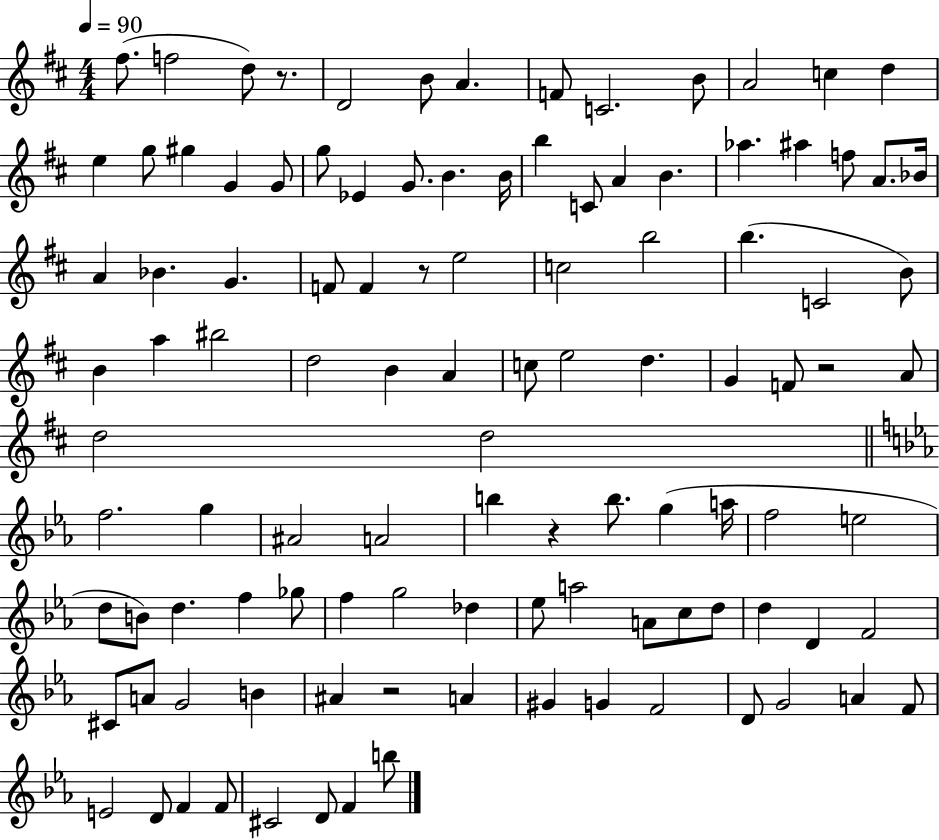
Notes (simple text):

F#5/e. F5/h D5/e R/e. D4/h B4/e A4/q. F4/e C4/h. B4/e A4/h C5/q D5/q E5/q G5/e G#5/q G4/q G4/e G5/e Eb4/q G4/e. B4/q. B4/s B5/q C4/e A4/q B4/q. Ab5/q. A#5/q F5/e A4/e. Bb4/s A4/q Bb4/q. G4/q. F4/e F4/q R/e E5/h C5/h B5/h B5/q. C4/h B4/e B4/q A5/q B#5/h D5/h B4/q A4/q C5/e E5/h D5/q. G4/q F4/e R/h A4/e D5/h D5/h F5/h. G5/q A#4/h A4/h B5/q R/q B5/e. G5/q A5/s F5/h E5/h D5/e B4/e D5/q. F5/q Gb5/e F5/q G5/h Db5/q Eb5/e A5/h A4/e C5/e D5/e D5/q D4/q F4/h C#4/e A4/e G4/h B4/q A#4/q R/h A4/q G#4/q G4/q F4/h D4/e G4/h A4/q F4/e E4/h D4/e F4/q F4/e C#4/h D4/e F4/q B5/e